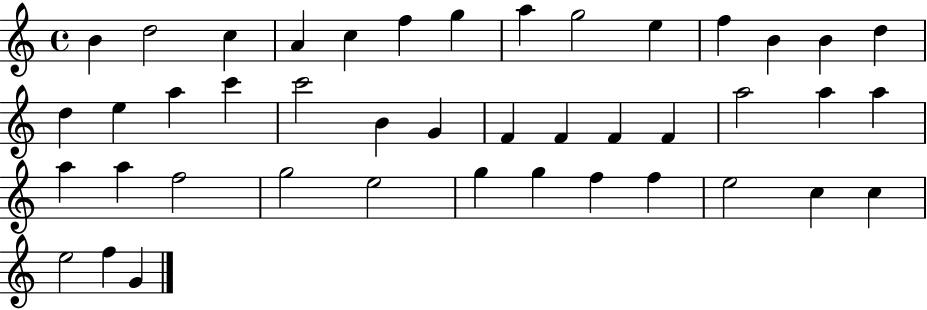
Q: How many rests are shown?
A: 0